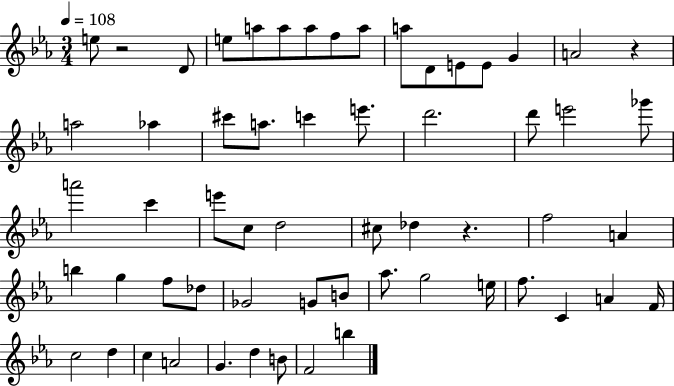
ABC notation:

X:1
T:
M:3/4
L:1/8
Q:1/4=108
K:Eb
=e z4 D | =e =a =a =a f =a | =a D =E =E G2 | =A4 z2 |
=a4 _a2 | ^c' =a3/2 =c'2 =e'3/2 | d'6 | d' =e'4 _g' |
=a'4 c'2 | =e' c d4 | ^c _d2 z3 | f4 =A2 |
=b2 g2 f _d | _G4 =G =B | a3/2 g4 =e/2 | f3/2 C2 =A2 F/2 |
c4 d2 | c2 =A4 | G3 d2 =B | F4 =b2 |]